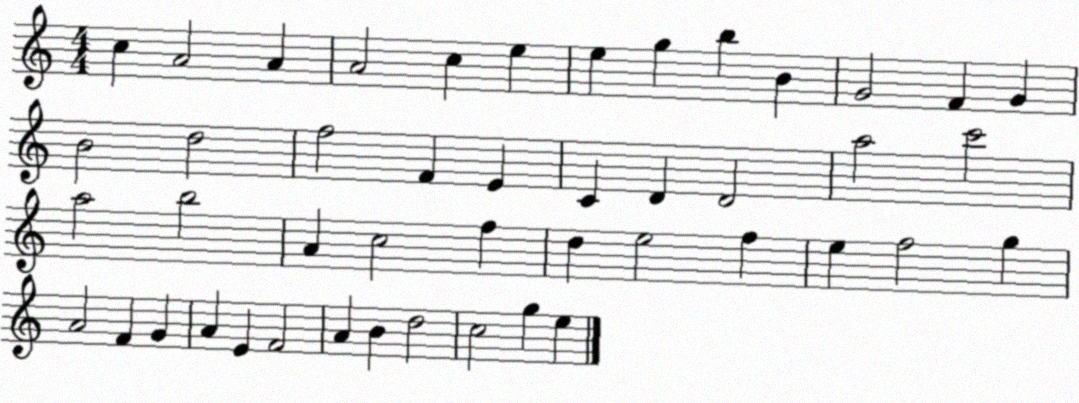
X:1
T:
M:4/4
L:1/8
K:C
c2 A4 A2 | A4 c2 e2 | e2 g2 b2 B2 | G4 F2 G2 |
B4 d4 | f4 F2 E2 | C2 D2 D4 | a4 c'4 |
a4 b4 | A2 c4 f2 | d2 e4 f2 | e2 f4 g2 |
A4 F2 G2 | A2 E2 F4 | A2 B2 d4 | c4 g2 e2 |]